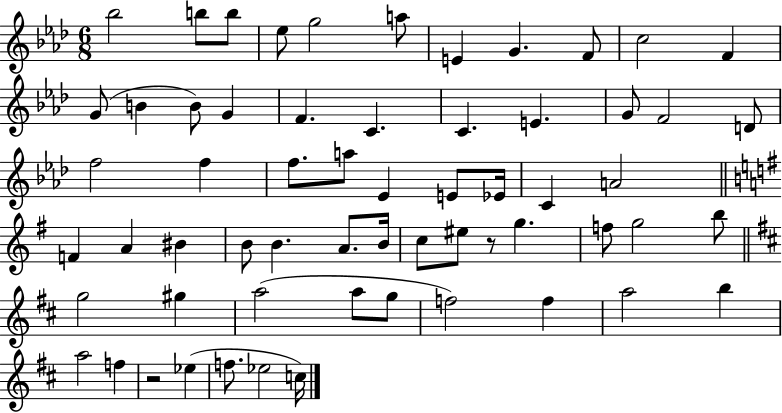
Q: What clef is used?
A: treble